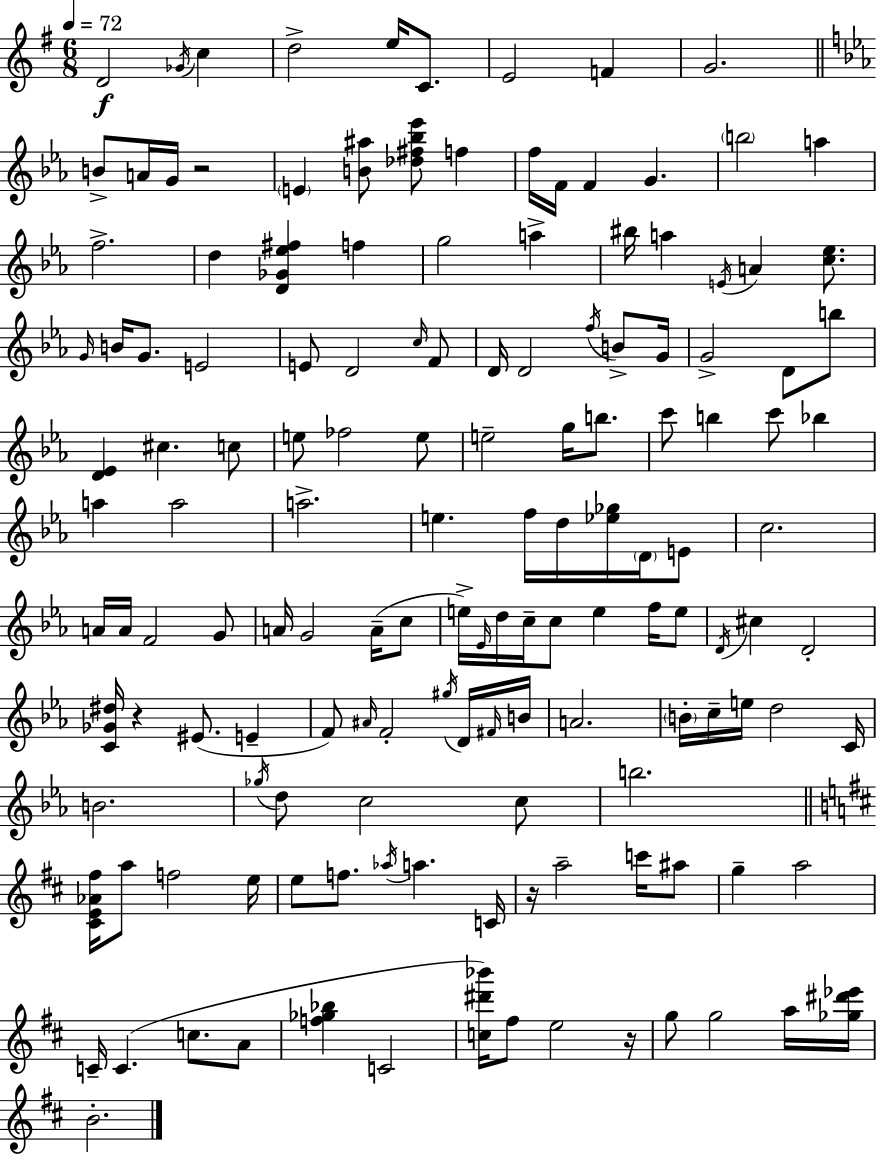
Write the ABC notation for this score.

X:1
T:
M:6/8
L:1/8
Q:1/4=72
K:Em
!f!D4 {/_G/2} c2 | !accent!d4 e/2 C3/2 | E4 =F2 | G6 ||
K:Eb
!accent!=B =A/2 G/2 z4 | =E2 [=B^a] [_d^f_b_e'] =f2 | f/2 F/2 F2 G3 | =b4 =a2 |
!accent!f6 | d2 [D_Ge^f]2 =f2 | g4 !accent!=a2 | ^b/2 =a2 {/=E/2} =A2 [c_e]3/2 |
{G/2} =B/2 G3/2 =E4 | =E D4 {c/2} F | D/2 D4 {/f/2} !accent!=B G/2 | !accent!G4 D =b |
[DE]2 ^c3 =c | =e _f4 =e | !tenuto!=e4 g/2 =b3/2 | c' =b2 c' _b2 |
=a2 =a4 | !accent!=a6 | =e3 f/2 d/2 [_e_g]/2 D/2 =E | c6 |
=A/2 =A/2 F4 G | =A/2 G4 (!tenuto!=A/2 c | !accent!=e/2) {_E/2} d/2 !tenuto!c/2 c =e2 f/2 =e | {/D/2} ^c2 .D4 |
[C_G^d]/2 z2 (^E3/2 !tenuto!=E2 | F) {^A/2} .F4 {/^g/2} D/2 {^F/2} =B/2 | =A6 | .=B/2 !tenuto!c/2 =e/2 d4 C/2 |
=B6 | {/_g/2} d c4 c | =b6 ||
K:D
[CE_Af]/2 =a =f4 e/2 | e =f3/2 {/_a/2} =a3 =C/2 | z/2 !tenuto!a4 =c'/2 ^a | !tenuto!g2 a4 |
!tenuto!=C/2 (=C3 =c3/2 A | [=f_g_b]2 =C4 | [=c^d'_b']/2) f e4 z/2 | g g4 a/2 [_g^d'_e']/2 |
.B6 |]